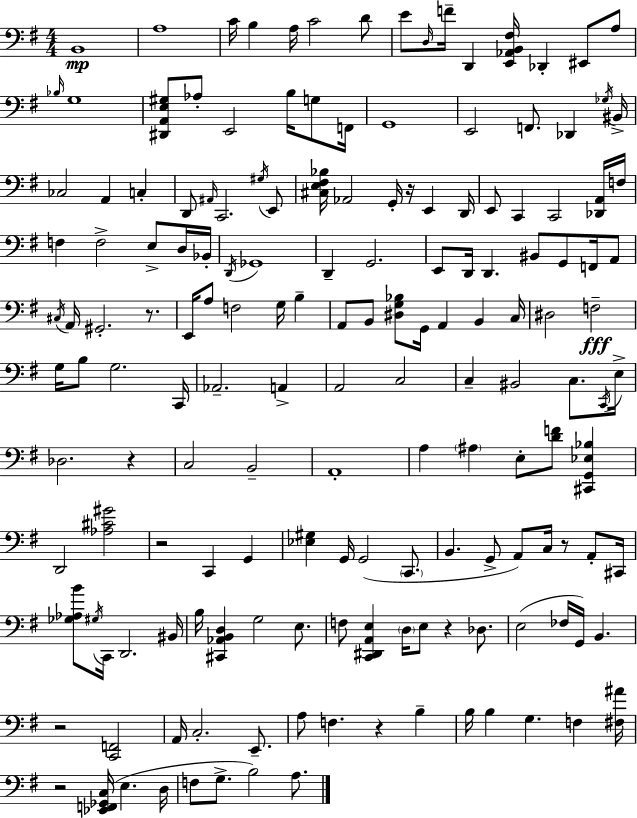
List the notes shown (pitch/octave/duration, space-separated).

B2/w A3/w C4/s B3/q A3/s C4/h D4/e E4/e {D3/s} F4/s D2/q [E2,Ab2,B2,F#3]/s Db2/q E#2/e A3/e {Bb3/s} G3/w [D#2,A2,E3,G#3]/e Ab3/e E2/h B3/s G3/e F2/s G2/w E2/h F2/e. Db2/q {Gb3/s} B#2/s Cb3/h A2/q C3/q D2/e {A#2/s} C2/h. {G#3/s} E2/e [C#3,E3,F#3,Bb3]/s Ab2/h G2/s R/s E2/q D2/s E2/e C2/q C2/h [Db2,A2]/s F3/s F3/q F3/h E3/e D3/s Bb2/s {D2/s} Gb2/w D2/q G2/h. E2/e D2/s D2/q. B#2/e G2/e F2/s A2/e {C#3/s} A2/s G#2/h. R/e. E2/s A3/e F3/h G3/s B3/q A2/e B2/e [D#3,G3,Bb3]/e G2/s A2/q B2/q C3/s D#3/h F3/h G3/s B3/e G3/h. C2/s Ab2/h. A2/q A2/h C3/h C3/q B#2/h C3/e. {C2/s} E3/s Db3/h. R/q C3/h B2/h A2/w A3/q A#3/q E3/e [D4,F4]/e [C#2,G2,Eb3,Bb3]/q D2/h [Ab3,C#4,G#4]/h R/h C2/q G2/q [Eb3,G#3]/q G2/s G2/h C2/e. B2/q. G2/e A2/e C3/s R/e A2/e C#2/s [Gb3,Ab3,B4]/e {G#3/s} C2/s D2/h. B#2/s B3/s [C#2,Ab2,B2,D3]/q G3/h E3/e. F3/e [C2,D#2,A2,E3]/q D3/s E3/e R/q Db3/e. E3/h Fb3/s G2/s B2/q. R/h [C2,F2]/h A2/s C3/h. E2/e. A3/e F3/q. R/q B3/q B3/s B3/q G3/q. F3/q [F#3,A#4]/s R/h [Eb2,F2,Gb2,C3]/s E3/q. D3/s F3/e G3/e. B3/h A3/e.